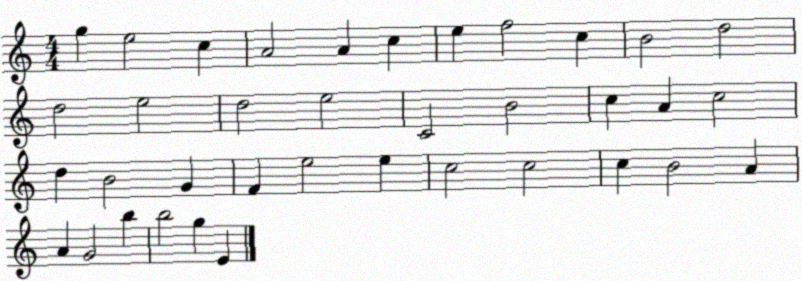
X:1
T:
M:4/4
L:1/8
K:C
g2 e4 c2 | A4 A2 c2 | e2 f4 c2 | B4 d4 |
d4 e4 | d4 e4 | C4 B4 | c2 A2 c4 |
d2 B4 G2 | F2 e4 e2 | c4 c4 | c2 B4 A2 |
A2 G4 b2 | b4 g2 E2 |]